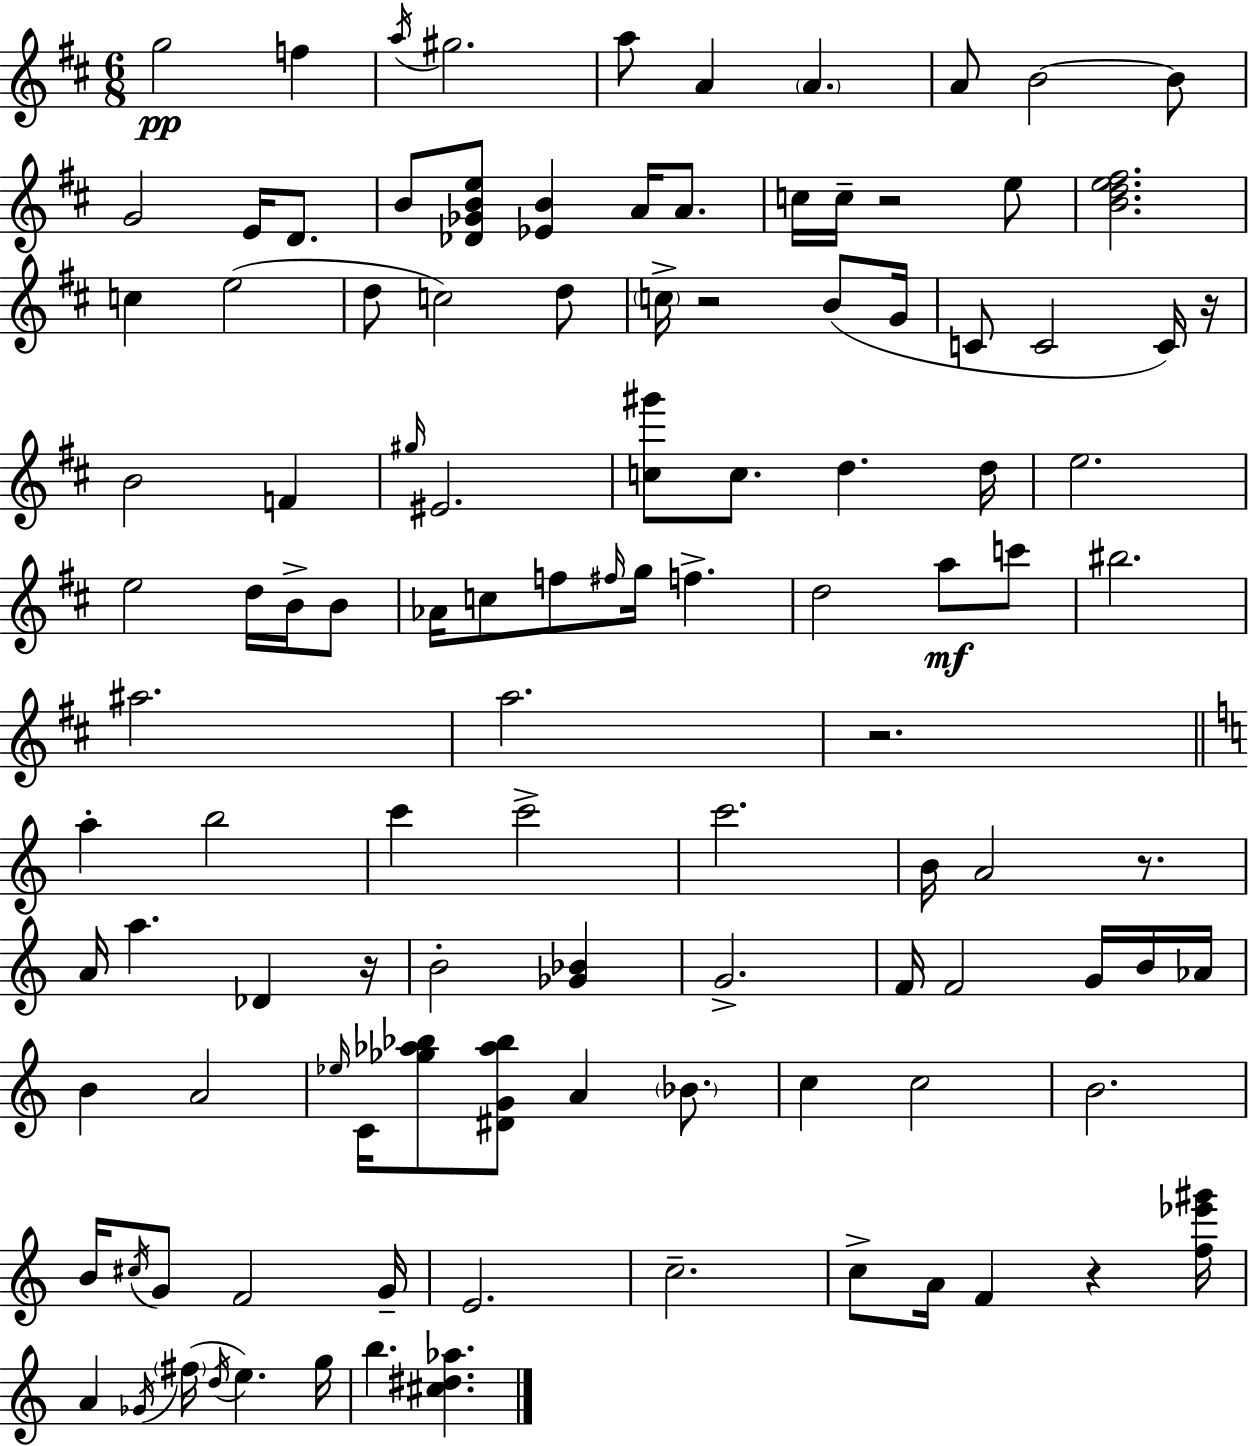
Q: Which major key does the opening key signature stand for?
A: D major